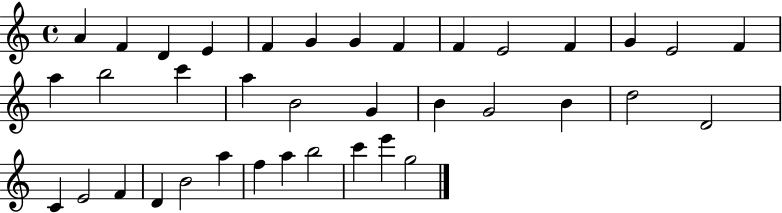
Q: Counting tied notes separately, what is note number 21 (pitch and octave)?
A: B4